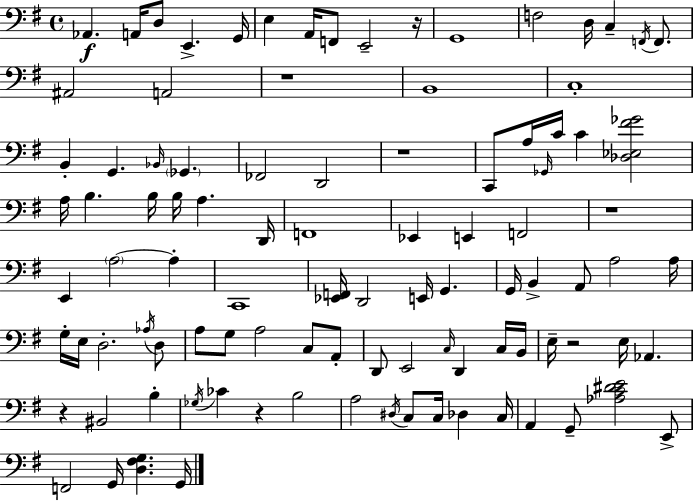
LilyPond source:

{
  \clef bass
  \time 4/4
  \defaultTimeSignature
  \key e \minor
  aes,4.\f a,16 d8 e,4.-> g,16 | e4 a,16 f,8 e,2-- r16 | g,1 | f2 d16 c4-- \acciaccatura { f,16 } f,8. | \break ais,2 a,2 | r1 | b,1 | c1-. | \break b,4-. g,4. \grace { bes,16 } \parenthesize ges,4. | fes,2 d,2 | r1 | c,8 a16 \grace { ges,16 } c'16 c'4 <des ees fis' ges'>2 | \break a16 b4. b16 b16 a4. d,16 | f,1 | ees,4 e,4 f,2 | r1 | \break e,4 \parenthesize a2~ a4-. | c,1 | <ees, f,>16 d,2 e,16 g,4. | g,16 b,4-> a,8 a2 a16 | \break g16-. e16 d2.-. \acciaccatura { aes16 } d8 | a8 g8 a2 c8 a,8-. | d,8 e,2 \grace { c16 } d,4 c16 b,16 | e16-- r2 e16 aes,4. | \break r4 bis,2 b4-. | \acciaccatura { ges16 } ces'4 r4 b2 | a2 \acciaccatura { dis16 } c8 c16 des4 c16 | a,4 g,8-- <aes c' dis' e'>2 e,8-> | \break f,2 g,16 <d fis g>4. g,16 | \bar "|."
}